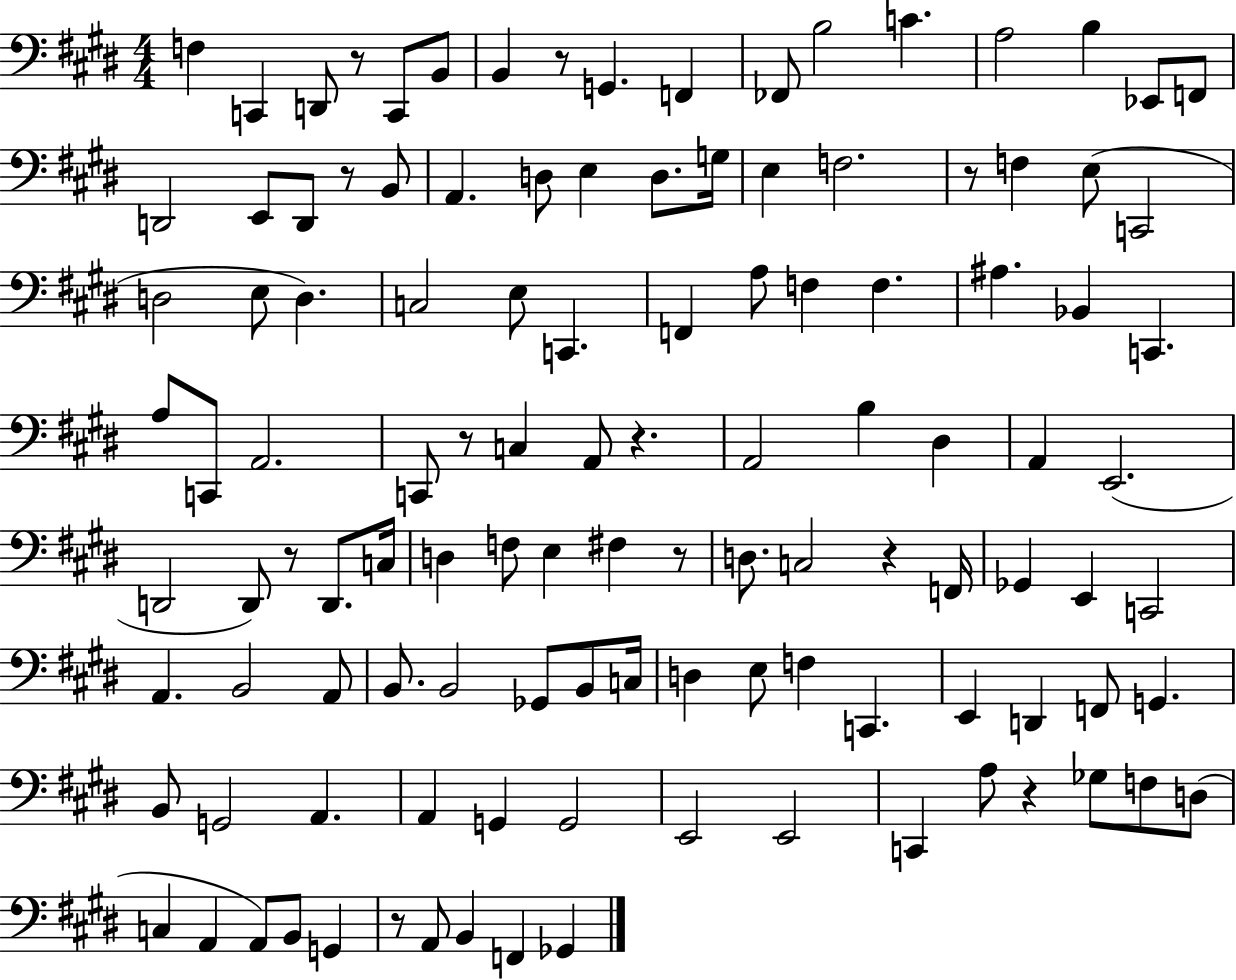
{
  \clef bass
  \numericTimeSignature
  \time 4/4
  \key e \major
  f4 c,4 d,8 r8 c,8 b,8 | b,4 r8 g,4. f,4 | fes,8 b2 c'4. | a2 b4 ees,8 f,8 | \break d,2 e,8 d,8 r8 b,8 | a,4. d8 e4 d8. g16 | e4 f2. | r8 f4 e8( c,2 | \break d2 e8 d4.) | c2 e8 c,4. | f,4 a8 f4 f4. | ais4. bes,4 c,4. | \break a8 c,8 a,2. | c,8 r8 c4 a,8 r4. | a,2 b4 dis4 | a,4 e,2.( | \break d,2 d,8) r8 d,8. c16 | d4 f8 e4 fis4 r8 | d8. c2 r4 f,16 | ges,4 e,4 c,2 | \break a,4. b,2 a,8 | b,8. b,2 ges,8 b,8 c16 | d4 e8 f4 c,4. | e,4 d,4 f,8 g,4. | \break b,8 g,2 a,4. | a,4 g,4 g,2 | e,2 e,2 | c,4 a8 r4 ges8 f8 d8( | \break c4 a,4 a,8) b,8 g,4 | r8 a,8 b,4 f,4 ges,4 | \bar "|."
}